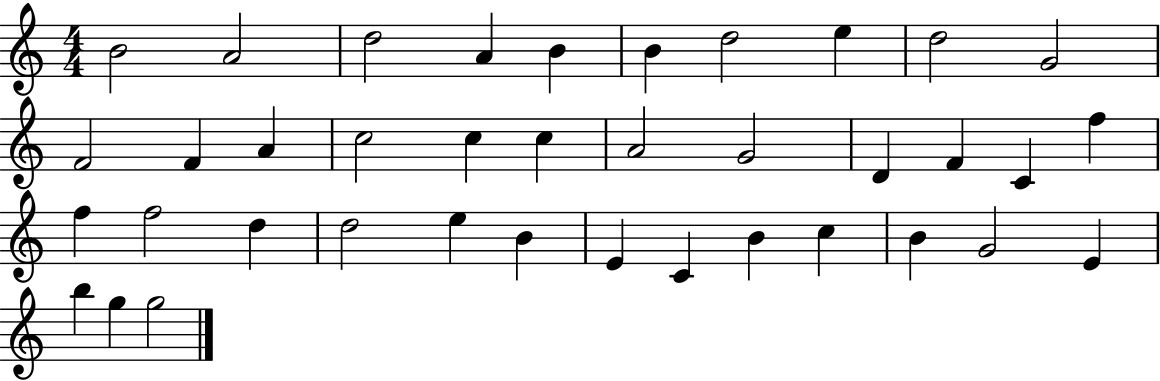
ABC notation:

X:1
T:
M:4/4
L:1/8
K:C
B4 A4 | d4 A2 B2 | B2 d4 e2 | d4 G4 |
F4 F2 A2 | c4 c2 c2 | A4 G4 | D2 F2 C2 f2 |
f2 f4 d2 | d4 e2 B2 | E2 C2 B2 c2 | B2 G4 E2 |
b2 g2 g4 |]